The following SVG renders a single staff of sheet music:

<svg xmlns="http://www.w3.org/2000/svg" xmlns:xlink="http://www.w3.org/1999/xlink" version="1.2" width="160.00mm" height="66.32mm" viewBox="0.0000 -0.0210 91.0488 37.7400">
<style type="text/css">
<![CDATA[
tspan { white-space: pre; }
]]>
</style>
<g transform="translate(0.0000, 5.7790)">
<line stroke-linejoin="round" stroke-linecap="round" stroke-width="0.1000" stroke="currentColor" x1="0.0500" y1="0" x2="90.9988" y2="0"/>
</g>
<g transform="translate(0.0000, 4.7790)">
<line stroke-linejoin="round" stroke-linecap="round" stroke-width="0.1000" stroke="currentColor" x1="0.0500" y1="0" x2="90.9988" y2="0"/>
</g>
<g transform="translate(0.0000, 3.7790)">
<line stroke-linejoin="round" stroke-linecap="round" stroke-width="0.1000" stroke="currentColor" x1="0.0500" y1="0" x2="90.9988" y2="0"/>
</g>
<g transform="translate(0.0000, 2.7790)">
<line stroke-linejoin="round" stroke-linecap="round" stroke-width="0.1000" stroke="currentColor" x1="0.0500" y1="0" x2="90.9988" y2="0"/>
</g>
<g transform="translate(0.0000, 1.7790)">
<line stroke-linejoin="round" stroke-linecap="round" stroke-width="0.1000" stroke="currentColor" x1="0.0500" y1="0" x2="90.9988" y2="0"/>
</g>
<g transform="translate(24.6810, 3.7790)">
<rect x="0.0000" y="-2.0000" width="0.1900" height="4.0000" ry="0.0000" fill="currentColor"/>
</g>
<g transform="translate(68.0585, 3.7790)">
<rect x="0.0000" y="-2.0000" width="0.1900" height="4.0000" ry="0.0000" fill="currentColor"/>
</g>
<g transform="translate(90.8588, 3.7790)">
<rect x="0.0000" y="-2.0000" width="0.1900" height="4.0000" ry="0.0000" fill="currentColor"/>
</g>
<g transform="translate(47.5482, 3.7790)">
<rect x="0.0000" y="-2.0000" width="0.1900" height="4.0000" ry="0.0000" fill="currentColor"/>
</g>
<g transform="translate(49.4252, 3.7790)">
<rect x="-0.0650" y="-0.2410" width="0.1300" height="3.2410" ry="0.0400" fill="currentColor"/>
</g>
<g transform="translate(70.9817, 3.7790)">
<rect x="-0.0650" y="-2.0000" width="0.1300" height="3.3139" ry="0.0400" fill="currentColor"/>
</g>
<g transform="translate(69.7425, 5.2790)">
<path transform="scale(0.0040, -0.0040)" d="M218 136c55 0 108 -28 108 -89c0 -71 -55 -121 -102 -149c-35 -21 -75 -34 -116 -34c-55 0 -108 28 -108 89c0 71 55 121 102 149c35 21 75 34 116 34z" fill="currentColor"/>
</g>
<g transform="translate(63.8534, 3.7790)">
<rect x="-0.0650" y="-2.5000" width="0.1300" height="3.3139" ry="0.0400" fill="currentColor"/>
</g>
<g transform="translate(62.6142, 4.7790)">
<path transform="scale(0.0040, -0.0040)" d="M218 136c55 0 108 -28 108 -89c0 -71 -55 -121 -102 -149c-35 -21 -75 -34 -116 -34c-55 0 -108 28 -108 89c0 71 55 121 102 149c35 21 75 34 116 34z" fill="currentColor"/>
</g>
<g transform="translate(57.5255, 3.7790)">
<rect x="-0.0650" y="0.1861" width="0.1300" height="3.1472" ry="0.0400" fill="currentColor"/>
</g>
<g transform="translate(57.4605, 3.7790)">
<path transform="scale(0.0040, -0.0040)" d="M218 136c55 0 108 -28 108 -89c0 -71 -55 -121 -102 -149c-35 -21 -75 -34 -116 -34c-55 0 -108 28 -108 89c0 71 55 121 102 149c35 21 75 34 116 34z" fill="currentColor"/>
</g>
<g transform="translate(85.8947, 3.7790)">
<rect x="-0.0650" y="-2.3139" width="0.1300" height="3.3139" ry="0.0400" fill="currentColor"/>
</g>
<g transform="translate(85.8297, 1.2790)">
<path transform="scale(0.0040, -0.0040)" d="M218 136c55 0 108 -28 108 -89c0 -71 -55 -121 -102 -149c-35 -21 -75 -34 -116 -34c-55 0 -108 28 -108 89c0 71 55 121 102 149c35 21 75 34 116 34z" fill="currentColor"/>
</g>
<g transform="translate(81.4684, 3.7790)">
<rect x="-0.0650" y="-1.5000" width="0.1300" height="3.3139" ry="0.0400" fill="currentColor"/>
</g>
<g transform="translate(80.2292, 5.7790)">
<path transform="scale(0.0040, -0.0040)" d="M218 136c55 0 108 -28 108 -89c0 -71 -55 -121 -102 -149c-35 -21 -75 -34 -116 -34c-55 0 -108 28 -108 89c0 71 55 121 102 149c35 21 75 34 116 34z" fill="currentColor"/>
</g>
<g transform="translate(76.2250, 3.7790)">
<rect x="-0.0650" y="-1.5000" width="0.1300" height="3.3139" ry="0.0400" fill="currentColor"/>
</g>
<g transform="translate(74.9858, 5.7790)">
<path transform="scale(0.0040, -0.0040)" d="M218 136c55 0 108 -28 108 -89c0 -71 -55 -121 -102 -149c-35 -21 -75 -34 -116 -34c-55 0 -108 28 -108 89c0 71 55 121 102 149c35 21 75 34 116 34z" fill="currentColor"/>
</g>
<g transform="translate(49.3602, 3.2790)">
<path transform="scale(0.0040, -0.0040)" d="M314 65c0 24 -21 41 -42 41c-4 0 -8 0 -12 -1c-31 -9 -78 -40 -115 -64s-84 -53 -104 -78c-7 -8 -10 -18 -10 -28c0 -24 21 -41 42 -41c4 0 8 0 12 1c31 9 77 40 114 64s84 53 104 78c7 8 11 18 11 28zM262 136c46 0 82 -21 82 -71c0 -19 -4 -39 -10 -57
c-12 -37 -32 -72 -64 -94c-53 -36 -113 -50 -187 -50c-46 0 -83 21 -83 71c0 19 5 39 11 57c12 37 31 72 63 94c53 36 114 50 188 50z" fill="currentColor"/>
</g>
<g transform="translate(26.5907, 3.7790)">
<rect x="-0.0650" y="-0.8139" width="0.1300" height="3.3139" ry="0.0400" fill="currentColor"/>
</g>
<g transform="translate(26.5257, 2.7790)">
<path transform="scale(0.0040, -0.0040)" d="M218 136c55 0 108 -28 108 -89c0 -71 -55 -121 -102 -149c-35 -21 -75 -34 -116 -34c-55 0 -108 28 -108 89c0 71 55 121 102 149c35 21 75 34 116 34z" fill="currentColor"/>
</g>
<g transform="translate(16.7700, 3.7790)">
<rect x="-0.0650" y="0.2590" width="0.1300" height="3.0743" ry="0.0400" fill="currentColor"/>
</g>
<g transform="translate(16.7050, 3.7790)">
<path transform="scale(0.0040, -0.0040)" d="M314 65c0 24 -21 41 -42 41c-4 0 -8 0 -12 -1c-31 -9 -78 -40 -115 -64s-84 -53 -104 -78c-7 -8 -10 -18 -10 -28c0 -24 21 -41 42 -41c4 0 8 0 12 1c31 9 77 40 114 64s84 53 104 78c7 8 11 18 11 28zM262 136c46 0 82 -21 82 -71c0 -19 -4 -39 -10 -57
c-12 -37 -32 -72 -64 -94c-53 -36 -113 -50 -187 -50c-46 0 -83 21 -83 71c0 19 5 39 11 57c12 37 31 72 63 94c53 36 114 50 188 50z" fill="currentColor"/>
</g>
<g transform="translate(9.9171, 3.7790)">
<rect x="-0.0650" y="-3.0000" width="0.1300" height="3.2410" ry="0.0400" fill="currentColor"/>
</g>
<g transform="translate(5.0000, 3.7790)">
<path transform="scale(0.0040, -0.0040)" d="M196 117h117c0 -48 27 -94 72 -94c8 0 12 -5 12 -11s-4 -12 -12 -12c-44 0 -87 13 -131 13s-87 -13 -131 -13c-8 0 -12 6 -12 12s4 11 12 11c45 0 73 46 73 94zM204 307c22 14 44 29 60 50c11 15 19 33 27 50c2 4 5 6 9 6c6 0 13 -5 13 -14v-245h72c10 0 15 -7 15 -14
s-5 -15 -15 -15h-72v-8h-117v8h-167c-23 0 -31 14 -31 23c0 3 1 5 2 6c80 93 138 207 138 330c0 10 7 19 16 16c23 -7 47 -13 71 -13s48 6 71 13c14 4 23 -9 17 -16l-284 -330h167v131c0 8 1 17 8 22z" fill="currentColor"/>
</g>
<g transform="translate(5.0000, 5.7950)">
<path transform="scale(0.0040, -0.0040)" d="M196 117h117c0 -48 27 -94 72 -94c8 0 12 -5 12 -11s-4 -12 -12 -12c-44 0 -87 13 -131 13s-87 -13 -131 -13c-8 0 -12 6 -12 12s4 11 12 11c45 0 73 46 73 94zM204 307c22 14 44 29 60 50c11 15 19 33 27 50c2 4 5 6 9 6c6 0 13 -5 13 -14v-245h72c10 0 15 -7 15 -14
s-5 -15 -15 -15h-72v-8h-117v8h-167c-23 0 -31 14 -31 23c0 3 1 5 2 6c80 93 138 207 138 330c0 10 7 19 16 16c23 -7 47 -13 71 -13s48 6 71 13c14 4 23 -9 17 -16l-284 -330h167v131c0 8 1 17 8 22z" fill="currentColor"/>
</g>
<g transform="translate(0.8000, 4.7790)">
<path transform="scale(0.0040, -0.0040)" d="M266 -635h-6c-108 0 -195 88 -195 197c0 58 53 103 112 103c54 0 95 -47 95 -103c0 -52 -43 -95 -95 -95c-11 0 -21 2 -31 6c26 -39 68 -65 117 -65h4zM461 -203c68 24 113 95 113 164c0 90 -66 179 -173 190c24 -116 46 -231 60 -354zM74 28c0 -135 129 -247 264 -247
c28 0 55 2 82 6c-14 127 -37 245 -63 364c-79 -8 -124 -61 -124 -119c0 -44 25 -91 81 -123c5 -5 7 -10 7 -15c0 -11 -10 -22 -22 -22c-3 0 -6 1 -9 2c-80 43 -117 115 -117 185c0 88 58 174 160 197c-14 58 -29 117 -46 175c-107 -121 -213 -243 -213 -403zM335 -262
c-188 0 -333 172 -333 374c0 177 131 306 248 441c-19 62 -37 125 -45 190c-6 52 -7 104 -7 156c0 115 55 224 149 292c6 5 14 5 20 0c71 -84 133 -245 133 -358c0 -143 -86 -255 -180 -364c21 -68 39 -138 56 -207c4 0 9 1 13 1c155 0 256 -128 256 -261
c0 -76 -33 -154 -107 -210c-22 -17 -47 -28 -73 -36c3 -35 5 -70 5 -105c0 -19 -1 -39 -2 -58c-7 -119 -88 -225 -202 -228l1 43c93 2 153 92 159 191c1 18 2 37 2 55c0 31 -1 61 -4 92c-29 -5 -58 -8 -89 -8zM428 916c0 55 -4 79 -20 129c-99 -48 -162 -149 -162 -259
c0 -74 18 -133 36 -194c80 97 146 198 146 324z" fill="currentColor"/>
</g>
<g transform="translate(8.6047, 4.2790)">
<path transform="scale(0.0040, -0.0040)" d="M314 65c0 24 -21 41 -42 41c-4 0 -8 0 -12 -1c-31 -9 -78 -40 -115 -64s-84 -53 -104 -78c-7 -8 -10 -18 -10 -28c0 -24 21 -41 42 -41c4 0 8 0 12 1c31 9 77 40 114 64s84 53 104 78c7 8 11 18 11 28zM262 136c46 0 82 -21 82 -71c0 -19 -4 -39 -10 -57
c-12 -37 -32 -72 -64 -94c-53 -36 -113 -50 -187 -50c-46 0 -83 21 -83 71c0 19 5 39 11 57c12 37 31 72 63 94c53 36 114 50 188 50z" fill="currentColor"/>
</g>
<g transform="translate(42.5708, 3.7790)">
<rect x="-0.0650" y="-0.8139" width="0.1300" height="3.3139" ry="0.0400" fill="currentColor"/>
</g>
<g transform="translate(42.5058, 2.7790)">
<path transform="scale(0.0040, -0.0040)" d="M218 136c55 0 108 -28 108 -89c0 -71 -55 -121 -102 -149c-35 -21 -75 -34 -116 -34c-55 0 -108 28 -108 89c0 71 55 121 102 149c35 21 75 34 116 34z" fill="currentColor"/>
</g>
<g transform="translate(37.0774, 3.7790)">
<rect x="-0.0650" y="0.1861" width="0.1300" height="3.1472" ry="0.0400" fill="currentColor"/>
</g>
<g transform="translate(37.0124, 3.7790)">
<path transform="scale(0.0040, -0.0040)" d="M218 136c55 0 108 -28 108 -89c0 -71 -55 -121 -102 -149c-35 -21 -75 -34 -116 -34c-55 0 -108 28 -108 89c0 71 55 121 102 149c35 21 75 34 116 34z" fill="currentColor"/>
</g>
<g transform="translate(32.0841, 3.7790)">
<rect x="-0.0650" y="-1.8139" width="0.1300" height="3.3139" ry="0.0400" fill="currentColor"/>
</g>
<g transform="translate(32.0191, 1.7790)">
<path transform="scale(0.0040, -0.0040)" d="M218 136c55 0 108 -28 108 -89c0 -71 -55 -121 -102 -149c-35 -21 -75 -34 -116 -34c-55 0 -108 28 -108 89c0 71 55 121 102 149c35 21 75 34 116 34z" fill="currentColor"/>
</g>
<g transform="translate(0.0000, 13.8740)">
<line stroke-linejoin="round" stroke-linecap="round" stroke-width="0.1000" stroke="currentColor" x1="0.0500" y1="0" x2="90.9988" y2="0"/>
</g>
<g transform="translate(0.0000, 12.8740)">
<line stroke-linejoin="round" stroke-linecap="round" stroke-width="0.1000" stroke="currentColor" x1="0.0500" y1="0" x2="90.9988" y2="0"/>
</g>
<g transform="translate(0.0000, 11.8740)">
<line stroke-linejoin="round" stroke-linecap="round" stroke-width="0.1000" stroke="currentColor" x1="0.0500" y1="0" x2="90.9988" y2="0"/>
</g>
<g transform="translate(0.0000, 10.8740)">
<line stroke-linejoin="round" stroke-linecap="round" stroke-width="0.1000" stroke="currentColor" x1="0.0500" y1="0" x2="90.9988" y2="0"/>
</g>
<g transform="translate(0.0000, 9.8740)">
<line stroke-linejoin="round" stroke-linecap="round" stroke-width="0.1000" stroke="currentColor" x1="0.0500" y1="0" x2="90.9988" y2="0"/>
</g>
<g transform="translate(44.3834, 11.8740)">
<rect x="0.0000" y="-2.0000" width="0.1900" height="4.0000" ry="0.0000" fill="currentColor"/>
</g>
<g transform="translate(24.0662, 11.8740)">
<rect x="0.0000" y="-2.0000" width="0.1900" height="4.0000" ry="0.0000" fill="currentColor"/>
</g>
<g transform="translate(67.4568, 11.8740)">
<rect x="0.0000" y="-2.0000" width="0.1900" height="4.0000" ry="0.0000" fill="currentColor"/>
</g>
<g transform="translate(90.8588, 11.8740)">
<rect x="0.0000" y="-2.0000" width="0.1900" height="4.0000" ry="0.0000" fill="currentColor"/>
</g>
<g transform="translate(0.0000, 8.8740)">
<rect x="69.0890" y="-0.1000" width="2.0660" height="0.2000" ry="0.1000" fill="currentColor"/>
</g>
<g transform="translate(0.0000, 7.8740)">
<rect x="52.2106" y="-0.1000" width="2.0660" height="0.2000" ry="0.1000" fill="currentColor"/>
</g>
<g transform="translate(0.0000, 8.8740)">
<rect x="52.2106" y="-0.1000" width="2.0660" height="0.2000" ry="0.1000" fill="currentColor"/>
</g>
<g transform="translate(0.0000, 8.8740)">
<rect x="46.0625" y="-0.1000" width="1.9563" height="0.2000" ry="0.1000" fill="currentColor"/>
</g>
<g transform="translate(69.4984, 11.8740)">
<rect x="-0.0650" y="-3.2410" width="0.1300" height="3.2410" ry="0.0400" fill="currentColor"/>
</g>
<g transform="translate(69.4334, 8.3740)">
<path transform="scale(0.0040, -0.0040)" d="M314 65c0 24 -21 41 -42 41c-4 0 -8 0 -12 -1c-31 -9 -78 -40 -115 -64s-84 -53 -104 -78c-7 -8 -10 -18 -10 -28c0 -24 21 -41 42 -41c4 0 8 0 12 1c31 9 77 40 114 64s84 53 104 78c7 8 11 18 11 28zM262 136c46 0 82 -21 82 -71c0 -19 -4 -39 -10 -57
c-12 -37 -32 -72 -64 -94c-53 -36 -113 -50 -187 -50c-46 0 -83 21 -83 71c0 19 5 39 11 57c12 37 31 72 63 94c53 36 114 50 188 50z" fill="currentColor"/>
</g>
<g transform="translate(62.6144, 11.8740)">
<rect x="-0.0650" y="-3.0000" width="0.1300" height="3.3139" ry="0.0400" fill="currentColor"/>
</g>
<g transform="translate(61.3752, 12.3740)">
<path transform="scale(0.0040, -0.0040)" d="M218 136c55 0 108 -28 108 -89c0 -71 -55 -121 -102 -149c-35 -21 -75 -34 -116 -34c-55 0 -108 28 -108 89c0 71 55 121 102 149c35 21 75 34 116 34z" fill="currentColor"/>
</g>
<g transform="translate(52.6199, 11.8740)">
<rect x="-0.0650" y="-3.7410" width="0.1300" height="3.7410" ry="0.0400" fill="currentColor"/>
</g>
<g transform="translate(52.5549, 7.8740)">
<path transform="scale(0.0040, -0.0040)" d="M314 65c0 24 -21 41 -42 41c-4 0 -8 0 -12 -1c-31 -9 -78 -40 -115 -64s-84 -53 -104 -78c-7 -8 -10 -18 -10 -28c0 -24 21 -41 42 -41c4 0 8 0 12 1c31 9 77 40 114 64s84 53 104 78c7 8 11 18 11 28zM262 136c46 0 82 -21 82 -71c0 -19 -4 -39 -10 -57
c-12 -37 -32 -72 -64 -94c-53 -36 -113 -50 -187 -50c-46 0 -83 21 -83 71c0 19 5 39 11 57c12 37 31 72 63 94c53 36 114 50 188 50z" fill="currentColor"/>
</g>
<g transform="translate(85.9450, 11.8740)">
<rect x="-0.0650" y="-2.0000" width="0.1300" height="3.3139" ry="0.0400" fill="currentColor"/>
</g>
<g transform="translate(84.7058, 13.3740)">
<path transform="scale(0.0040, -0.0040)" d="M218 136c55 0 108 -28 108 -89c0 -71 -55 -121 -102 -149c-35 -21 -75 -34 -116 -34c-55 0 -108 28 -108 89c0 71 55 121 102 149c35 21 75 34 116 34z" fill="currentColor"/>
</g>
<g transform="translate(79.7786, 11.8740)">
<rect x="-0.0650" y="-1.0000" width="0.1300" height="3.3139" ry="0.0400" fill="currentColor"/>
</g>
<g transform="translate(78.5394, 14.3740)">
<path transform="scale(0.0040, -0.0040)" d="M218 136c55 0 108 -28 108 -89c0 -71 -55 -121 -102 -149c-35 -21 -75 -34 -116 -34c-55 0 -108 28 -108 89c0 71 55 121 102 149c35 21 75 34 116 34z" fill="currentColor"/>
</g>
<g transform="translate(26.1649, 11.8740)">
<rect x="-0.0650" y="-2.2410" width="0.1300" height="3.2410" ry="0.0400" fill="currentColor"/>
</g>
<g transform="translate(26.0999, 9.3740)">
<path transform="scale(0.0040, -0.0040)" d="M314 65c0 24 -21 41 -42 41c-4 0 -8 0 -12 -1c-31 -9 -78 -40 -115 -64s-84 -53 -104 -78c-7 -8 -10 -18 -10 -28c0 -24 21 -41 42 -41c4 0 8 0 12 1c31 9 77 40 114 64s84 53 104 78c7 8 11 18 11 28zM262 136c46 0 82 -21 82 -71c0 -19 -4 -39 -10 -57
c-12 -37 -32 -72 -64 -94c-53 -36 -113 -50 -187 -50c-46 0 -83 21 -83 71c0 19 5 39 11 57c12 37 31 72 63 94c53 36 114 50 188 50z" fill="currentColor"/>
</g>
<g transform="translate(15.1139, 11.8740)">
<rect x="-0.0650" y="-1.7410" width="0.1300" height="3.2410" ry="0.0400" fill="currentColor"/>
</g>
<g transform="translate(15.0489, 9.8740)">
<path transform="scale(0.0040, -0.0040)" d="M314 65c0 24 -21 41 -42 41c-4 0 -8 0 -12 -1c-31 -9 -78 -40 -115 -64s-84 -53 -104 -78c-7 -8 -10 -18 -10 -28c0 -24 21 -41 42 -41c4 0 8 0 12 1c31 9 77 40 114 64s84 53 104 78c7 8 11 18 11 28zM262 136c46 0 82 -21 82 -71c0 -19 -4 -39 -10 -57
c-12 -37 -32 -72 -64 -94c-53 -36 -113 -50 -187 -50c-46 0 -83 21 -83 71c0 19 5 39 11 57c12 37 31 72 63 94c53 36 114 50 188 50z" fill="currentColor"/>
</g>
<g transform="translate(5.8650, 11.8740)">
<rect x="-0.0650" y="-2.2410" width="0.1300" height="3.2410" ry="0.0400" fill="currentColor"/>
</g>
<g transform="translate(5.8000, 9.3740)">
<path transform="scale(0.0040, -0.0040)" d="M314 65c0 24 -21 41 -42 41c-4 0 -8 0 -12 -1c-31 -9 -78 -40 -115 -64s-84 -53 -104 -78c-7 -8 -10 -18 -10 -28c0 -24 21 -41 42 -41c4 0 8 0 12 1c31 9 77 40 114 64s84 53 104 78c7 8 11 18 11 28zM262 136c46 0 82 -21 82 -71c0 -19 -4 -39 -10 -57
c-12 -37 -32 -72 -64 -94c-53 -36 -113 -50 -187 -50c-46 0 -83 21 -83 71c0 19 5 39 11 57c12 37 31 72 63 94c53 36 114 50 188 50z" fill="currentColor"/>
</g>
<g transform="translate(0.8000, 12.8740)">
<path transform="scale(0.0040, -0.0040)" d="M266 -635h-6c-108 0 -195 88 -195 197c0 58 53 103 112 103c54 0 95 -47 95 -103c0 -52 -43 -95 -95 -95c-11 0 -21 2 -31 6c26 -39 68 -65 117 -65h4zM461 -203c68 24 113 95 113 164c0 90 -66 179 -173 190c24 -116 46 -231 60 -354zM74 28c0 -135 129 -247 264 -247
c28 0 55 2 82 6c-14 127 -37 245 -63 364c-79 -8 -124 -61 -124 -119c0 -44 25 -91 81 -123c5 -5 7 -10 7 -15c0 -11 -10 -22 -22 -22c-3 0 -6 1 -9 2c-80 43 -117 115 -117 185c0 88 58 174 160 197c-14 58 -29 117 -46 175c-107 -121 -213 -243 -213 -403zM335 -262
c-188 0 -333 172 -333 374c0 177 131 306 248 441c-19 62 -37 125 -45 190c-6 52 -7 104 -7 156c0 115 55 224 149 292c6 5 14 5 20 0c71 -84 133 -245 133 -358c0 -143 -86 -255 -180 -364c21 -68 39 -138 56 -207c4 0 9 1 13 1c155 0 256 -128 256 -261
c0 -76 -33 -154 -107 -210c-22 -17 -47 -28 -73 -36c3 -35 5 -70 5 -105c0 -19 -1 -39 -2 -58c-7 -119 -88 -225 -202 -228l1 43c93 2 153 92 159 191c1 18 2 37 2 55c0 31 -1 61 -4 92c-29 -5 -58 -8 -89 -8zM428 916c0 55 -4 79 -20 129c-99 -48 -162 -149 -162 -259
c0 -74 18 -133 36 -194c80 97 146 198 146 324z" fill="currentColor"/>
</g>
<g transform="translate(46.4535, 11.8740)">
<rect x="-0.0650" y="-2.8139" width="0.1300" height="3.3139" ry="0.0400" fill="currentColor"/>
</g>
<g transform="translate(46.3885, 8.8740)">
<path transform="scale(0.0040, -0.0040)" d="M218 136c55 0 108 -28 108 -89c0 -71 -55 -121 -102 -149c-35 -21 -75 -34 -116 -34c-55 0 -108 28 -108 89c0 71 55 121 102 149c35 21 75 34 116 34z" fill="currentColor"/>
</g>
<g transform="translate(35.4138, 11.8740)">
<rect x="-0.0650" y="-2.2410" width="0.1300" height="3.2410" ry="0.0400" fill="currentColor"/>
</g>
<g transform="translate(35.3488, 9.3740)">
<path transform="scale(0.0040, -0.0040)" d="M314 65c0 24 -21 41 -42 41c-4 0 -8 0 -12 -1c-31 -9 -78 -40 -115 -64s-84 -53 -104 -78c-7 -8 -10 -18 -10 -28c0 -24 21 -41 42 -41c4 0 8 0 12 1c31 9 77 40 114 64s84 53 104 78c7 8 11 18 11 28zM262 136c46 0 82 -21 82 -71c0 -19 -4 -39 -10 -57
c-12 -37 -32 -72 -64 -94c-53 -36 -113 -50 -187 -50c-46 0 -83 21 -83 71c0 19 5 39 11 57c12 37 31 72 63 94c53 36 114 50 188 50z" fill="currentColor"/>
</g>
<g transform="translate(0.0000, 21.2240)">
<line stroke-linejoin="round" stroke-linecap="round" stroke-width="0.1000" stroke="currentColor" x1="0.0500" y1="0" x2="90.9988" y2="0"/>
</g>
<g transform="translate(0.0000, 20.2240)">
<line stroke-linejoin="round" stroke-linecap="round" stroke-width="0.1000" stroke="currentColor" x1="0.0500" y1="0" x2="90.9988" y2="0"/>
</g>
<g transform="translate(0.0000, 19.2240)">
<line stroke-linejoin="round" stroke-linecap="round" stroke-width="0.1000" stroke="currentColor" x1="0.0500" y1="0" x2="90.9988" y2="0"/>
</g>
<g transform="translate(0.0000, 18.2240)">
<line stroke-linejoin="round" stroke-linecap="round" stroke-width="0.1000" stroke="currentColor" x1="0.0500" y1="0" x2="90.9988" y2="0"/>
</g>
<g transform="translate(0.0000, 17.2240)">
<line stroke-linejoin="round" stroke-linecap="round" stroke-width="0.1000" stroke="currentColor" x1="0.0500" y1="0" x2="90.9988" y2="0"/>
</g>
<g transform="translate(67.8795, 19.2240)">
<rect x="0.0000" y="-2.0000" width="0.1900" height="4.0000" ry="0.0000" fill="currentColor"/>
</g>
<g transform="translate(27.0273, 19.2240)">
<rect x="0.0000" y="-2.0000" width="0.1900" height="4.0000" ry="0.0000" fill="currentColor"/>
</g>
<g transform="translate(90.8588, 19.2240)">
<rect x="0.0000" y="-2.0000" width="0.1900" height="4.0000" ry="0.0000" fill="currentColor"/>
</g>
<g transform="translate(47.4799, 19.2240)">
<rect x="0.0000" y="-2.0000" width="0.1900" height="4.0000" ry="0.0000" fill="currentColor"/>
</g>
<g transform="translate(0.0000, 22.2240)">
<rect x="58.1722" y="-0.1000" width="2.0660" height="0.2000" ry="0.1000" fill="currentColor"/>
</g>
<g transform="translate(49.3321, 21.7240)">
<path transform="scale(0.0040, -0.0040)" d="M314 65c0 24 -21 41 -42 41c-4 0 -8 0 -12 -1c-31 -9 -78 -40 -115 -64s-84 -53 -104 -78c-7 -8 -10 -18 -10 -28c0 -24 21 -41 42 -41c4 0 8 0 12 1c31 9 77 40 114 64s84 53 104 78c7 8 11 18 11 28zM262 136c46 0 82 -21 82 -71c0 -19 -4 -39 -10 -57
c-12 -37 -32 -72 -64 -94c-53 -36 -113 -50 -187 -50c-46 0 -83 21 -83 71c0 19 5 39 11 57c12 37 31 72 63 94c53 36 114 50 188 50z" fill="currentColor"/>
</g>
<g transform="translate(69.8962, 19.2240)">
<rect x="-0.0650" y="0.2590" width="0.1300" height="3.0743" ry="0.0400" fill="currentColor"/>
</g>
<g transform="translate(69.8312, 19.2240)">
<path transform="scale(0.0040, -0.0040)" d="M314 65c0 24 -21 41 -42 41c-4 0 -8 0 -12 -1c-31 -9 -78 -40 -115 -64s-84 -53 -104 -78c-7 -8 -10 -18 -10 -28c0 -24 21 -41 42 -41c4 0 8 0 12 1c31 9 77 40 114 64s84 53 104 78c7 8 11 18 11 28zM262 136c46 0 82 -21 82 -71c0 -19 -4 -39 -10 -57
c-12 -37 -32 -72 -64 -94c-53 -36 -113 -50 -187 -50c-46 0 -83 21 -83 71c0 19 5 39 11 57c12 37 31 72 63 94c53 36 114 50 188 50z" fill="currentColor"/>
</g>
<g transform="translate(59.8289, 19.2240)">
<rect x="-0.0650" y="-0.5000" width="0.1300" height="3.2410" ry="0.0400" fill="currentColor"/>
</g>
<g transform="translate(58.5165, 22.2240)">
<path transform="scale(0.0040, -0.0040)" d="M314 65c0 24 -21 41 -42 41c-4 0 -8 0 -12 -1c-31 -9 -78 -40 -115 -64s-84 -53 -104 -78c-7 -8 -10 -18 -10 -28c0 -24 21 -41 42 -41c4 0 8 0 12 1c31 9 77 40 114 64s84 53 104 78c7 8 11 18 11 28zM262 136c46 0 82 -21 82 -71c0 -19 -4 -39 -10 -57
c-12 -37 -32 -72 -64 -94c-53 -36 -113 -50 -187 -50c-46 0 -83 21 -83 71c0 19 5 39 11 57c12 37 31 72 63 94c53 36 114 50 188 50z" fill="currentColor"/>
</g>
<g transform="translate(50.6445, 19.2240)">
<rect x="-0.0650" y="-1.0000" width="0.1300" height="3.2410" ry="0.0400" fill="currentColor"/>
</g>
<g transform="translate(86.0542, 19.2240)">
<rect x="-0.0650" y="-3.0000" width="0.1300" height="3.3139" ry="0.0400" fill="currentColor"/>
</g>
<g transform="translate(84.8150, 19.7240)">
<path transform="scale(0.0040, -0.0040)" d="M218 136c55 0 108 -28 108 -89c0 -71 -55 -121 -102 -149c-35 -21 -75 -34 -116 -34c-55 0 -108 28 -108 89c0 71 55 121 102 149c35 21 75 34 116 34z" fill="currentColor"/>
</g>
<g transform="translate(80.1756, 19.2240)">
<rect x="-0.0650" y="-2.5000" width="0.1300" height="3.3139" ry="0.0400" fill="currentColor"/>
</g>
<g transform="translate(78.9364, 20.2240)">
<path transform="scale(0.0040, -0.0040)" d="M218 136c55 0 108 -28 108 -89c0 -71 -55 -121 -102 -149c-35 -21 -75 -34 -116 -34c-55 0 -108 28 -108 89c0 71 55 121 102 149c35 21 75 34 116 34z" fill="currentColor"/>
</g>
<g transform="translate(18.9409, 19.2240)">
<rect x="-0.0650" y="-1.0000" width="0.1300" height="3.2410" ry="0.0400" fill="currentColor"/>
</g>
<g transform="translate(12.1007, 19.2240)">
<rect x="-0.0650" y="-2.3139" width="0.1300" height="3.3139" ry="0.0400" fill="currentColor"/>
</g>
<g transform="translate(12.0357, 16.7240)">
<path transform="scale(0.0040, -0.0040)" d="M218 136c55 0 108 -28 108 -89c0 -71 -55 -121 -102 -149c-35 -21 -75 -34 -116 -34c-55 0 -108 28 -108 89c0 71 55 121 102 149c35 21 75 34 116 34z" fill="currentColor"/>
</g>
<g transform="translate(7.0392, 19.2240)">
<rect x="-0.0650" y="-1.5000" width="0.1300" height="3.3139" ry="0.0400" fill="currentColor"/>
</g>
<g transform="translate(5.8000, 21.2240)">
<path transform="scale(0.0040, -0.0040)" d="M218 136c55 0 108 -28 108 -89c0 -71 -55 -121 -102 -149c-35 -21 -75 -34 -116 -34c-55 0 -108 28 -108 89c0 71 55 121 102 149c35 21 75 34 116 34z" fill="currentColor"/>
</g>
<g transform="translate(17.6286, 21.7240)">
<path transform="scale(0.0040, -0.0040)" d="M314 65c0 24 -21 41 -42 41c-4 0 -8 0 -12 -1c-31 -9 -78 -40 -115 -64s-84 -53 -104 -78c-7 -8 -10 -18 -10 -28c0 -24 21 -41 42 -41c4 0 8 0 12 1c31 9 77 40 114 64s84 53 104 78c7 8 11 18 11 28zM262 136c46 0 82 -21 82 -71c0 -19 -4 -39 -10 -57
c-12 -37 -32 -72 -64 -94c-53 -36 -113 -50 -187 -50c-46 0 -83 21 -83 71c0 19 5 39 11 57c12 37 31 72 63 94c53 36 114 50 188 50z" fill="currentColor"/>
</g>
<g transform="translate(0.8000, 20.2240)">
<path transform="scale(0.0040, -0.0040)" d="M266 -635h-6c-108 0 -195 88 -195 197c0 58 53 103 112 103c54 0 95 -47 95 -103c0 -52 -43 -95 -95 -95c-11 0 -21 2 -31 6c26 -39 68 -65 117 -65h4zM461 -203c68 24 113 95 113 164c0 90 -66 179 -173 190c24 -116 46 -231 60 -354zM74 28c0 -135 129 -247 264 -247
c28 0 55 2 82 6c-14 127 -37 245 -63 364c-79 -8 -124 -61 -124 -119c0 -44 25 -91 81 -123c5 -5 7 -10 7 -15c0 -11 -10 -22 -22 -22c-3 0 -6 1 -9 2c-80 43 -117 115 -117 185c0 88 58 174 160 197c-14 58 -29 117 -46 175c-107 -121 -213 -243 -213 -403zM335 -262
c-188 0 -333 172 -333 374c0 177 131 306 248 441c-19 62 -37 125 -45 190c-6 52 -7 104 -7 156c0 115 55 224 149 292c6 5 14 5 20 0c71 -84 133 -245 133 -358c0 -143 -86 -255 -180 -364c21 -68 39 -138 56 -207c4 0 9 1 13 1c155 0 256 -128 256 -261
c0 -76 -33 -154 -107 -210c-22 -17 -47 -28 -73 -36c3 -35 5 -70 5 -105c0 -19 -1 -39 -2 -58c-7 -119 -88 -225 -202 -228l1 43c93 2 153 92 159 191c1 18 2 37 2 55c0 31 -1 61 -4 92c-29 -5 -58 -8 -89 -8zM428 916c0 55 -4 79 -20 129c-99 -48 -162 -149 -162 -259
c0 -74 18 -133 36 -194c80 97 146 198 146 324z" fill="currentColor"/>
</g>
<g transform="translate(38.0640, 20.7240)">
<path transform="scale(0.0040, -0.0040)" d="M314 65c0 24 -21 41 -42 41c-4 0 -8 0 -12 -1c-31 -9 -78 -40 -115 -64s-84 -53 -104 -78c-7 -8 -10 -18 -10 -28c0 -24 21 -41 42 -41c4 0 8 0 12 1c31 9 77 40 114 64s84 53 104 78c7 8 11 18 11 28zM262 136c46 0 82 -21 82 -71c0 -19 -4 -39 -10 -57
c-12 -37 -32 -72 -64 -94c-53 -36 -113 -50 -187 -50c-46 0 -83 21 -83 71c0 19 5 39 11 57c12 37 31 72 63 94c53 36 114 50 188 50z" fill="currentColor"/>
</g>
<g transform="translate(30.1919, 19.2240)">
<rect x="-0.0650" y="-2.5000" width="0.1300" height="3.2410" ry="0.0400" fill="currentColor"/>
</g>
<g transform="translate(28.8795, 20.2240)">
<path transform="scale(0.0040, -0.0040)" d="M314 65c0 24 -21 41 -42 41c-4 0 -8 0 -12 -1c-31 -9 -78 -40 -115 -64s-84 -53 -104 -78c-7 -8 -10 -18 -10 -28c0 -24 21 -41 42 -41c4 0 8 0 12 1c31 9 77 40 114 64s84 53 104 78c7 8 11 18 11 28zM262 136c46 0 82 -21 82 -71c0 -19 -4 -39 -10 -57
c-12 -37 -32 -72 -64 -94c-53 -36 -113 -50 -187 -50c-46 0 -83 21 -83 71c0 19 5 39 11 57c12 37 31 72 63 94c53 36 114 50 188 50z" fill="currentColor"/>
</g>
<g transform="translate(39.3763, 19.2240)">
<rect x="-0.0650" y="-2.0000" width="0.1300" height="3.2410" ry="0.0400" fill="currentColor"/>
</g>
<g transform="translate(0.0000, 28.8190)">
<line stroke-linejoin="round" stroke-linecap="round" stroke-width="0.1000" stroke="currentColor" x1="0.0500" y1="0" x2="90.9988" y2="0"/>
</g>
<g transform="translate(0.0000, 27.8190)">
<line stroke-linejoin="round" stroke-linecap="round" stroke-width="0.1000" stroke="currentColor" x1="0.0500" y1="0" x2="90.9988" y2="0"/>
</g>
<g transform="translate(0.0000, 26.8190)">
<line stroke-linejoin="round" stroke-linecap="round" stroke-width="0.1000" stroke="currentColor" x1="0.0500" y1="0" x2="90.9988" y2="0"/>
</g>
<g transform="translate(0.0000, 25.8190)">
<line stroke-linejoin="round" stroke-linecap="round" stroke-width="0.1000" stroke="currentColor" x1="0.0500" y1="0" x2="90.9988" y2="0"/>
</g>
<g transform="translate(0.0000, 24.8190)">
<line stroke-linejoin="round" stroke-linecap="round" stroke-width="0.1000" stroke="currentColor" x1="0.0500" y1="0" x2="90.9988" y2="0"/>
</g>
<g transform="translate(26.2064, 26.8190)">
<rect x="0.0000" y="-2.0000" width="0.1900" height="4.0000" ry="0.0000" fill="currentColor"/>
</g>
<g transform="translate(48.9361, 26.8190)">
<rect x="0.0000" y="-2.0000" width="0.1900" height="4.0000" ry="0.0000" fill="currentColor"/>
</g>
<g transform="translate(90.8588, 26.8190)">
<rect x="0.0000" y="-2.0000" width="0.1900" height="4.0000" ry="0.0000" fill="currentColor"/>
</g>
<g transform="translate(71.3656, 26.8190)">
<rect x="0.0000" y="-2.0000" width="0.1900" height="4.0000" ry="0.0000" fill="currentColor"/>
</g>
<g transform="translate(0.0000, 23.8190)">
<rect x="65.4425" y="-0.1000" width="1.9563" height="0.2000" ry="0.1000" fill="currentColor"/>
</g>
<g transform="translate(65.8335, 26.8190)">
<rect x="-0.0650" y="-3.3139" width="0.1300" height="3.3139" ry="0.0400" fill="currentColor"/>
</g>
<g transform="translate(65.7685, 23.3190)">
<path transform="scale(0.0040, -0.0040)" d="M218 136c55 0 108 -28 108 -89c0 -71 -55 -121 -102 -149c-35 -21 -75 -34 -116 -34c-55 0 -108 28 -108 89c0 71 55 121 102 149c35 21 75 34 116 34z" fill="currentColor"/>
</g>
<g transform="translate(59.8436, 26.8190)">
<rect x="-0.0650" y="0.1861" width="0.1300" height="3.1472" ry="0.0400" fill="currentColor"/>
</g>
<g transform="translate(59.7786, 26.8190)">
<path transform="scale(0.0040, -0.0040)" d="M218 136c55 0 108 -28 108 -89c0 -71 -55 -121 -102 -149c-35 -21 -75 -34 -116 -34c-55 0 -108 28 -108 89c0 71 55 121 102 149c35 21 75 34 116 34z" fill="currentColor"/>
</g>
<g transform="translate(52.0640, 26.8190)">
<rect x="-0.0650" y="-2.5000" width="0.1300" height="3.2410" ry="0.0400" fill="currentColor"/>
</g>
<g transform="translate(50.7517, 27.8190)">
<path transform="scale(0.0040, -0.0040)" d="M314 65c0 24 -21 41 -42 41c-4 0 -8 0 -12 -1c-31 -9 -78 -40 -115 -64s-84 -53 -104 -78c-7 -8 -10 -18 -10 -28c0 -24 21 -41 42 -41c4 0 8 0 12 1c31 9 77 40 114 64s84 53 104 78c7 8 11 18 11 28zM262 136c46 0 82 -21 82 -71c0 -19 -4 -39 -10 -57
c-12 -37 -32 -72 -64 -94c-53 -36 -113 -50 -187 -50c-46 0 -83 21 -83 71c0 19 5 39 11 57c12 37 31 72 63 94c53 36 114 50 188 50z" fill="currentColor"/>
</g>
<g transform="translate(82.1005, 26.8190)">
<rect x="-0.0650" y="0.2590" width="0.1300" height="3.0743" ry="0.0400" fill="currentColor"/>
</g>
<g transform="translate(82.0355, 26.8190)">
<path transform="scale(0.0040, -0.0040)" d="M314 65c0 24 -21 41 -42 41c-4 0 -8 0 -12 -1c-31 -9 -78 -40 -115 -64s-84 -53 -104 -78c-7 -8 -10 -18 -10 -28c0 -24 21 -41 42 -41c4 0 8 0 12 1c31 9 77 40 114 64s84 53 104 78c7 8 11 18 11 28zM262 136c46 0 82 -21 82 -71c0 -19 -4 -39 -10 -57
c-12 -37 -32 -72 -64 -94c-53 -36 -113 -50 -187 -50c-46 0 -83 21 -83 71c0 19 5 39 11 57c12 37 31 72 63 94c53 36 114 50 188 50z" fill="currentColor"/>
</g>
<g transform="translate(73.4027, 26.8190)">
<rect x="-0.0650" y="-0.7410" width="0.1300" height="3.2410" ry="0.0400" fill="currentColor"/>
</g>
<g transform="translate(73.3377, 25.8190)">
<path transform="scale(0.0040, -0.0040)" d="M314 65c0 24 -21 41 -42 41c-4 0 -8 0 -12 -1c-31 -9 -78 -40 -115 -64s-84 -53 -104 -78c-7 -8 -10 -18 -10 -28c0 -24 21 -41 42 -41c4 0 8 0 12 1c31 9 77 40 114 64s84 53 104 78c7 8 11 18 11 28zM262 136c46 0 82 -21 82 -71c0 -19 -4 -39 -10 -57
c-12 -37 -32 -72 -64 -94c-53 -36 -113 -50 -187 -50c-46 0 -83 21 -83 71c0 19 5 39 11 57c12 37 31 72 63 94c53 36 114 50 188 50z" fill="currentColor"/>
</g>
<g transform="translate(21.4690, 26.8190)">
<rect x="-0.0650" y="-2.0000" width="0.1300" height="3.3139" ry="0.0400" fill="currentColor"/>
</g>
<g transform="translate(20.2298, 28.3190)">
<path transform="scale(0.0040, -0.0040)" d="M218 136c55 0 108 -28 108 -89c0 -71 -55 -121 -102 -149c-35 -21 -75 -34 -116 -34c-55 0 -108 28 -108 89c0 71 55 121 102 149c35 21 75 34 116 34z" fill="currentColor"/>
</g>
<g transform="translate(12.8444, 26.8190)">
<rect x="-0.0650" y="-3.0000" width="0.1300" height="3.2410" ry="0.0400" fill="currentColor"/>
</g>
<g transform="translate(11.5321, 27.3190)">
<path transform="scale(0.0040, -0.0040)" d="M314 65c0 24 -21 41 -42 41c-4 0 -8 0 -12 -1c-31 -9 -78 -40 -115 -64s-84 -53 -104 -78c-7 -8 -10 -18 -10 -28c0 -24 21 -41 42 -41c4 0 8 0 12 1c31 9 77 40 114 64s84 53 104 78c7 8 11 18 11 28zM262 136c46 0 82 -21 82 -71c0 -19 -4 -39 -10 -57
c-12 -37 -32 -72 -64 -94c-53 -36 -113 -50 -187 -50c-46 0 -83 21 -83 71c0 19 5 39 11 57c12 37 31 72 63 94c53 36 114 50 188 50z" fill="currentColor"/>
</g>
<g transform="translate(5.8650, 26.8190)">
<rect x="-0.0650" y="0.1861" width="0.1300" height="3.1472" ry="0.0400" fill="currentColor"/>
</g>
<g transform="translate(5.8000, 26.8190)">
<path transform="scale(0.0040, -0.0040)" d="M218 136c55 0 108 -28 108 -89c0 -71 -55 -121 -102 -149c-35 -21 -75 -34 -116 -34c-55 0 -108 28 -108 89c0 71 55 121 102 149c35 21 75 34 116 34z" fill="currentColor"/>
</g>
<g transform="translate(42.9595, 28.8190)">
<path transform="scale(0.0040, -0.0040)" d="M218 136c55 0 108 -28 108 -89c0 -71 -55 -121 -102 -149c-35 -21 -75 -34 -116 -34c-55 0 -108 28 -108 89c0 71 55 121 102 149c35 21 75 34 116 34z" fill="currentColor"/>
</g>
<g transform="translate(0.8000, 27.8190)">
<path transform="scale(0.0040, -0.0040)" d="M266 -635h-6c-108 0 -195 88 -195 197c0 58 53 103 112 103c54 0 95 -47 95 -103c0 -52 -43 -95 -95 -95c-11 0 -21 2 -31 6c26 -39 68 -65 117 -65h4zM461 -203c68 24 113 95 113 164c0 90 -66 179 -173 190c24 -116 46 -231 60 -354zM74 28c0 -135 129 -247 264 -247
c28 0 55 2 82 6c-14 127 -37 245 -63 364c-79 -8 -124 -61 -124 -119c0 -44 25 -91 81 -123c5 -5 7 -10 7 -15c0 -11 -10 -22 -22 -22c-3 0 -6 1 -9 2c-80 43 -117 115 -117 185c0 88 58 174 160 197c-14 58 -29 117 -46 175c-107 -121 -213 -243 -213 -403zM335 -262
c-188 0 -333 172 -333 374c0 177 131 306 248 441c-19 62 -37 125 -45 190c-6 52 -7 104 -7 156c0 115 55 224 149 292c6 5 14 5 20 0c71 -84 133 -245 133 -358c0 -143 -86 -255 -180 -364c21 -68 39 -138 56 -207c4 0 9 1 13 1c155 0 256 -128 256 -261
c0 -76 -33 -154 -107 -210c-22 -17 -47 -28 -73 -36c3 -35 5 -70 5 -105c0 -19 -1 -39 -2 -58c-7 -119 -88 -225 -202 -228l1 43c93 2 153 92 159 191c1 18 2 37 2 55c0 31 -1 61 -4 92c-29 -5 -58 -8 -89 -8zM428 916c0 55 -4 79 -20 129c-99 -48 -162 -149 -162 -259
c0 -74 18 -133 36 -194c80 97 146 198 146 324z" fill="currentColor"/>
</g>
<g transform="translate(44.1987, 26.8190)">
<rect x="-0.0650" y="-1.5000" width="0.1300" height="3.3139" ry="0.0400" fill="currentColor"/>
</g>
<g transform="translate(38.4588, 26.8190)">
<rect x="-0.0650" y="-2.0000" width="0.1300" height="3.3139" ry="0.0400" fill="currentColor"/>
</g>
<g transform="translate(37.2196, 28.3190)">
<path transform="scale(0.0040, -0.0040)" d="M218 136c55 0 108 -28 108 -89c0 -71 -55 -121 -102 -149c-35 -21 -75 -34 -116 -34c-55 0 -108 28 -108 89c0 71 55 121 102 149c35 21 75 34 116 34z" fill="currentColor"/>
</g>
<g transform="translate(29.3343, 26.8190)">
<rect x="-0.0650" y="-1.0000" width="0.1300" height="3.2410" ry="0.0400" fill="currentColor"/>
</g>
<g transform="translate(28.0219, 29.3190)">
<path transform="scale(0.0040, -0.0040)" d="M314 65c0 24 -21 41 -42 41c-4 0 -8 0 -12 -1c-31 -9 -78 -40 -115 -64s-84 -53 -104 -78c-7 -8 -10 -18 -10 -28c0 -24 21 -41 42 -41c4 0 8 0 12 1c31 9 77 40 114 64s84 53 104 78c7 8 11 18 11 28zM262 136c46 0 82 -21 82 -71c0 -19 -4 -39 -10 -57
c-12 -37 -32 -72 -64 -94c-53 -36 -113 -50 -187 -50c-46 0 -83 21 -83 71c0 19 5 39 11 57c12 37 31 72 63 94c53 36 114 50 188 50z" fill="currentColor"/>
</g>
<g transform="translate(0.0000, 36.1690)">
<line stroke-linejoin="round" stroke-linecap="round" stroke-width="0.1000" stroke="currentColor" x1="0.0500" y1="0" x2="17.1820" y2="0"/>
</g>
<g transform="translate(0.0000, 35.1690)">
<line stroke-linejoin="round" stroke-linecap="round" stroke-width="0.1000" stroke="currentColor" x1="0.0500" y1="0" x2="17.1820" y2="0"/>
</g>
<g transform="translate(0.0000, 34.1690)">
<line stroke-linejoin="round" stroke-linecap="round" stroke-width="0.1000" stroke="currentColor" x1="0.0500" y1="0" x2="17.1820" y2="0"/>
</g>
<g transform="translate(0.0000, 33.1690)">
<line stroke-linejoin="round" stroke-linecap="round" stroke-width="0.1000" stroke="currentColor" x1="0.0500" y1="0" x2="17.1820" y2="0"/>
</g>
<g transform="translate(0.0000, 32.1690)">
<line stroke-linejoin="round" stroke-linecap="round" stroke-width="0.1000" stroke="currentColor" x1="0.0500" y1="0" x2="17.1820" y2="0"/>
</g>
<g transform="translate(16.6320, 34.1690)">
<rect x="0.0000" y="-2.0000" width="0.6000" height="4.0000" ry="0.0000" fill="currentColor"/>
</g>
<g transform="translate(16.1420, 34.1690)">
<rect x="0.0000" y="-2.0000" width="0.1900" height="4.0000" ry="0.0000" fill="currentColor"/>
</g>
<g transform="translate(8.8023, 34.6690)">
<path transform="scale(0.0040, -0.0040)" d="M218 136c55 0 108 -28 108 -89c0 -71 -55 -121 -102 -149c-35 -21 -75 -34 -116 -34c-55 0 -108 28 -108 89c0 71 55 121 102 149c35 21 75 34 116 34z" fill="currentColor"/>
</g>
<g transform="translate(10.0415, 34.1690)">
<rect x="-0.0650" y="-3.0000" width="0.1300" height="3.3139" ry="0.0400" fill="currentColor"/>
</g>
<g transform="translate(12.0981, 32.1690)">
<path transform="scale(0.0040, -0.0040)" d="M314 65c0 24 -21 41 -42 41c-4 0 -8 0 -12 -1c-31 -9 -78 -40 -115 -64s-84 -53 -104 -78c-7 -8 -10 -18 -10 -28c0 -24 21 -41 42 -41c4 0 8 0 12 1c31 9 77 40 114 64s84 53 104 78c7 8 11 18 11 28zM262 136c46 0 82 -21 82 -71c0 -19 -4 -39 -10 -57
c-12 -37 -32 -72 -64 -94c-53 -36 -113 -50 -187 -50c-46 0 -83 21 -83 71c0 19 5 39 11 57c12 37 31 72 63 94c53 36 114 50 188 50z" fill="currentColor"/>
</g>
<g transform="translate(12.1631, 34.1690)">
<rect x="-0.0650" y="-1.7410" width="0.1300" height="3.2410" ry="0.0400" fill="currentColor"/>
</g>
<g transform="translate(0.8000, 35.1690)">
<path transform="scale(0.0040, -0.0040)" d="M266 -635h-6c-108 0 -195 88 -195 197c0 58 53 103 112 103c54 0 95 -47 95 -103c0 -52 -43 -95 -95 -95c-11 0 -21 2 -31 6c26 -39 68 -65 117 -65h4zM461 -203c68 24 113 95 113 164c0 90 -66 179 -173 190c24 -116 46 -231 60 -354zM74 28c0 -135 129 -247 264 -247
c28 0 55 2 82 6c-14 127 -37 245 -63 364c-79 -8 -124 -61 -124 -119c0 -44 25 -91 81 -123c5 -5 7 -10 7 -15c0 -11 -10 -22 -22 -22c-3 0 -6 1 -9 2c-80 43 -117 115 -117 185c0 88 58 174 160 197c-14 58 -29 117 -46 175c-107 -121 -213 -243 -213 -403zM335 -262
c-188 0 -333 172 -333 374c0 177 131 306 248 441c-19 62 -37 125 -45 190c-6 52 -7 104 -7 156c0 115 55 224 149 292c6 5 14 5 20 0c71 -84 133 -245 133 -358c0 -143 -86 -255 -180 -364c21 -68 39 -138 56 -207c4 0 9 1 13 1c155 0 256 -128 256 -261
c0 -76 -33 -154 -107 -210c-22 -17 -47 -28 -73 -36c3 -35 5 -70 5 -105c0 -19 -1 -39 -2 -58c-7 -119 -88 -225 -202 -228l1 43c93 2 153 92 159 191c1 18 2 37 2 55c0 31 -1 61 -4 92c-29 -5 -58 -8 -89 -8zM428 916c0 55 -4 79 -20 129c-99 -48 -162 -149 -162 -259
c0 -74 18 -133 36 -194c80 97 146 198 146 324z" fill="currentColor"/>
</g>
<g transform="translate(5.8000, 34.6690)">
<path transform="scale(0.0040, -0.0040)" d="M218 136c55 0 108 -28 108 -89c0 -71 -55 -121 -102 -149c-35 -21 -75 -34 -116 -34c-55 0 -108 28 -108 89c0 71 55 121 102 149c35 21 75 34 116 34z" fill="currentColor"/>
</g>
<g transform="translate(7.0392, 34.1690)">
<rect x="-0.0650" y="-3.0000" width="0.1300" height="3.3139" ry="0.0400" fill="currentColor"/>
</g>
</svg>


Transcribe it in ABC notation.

X:1
T:
M:4/4
L:1/8
K:C
A4 B4 | d2 f2 B2 d2 | c4 B2 G2 | F2 E2 E2 g2 |
g4 f4 | g4 g4 | a2 c'4 A2 | b4 D2 F2 |
E2 g2 D4 | G4 F4 | D4 C4 | B4 G2 A2 |
B2 A4 F2 | D4 F2 E2 | G4 B2 b2 | d4 B4 |
A2 A2 f4 |]